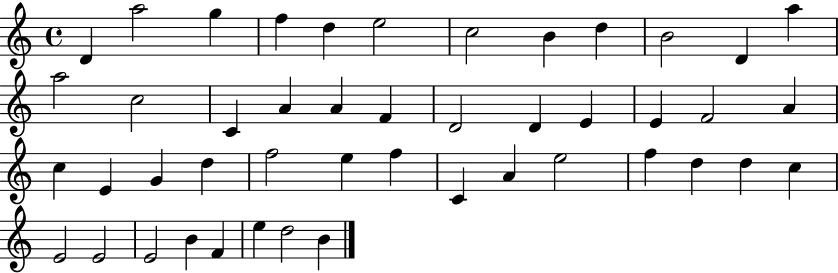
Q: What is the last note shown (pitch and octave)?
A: B4